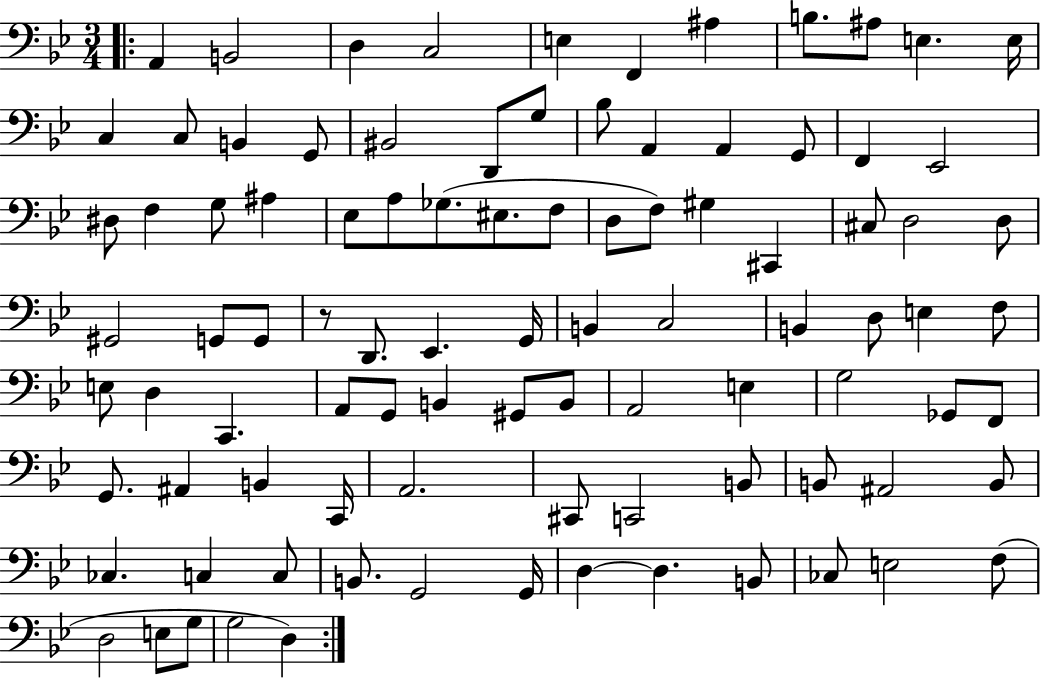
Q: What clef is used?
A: bass